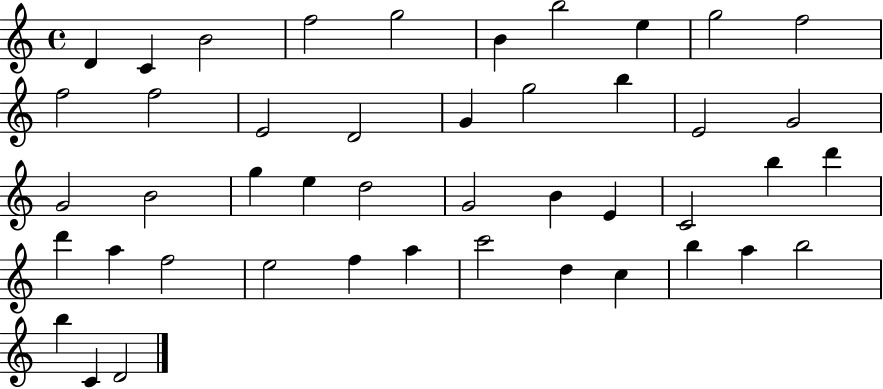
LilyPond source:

{
  \clef treble
  \time 4/4
  \defaultTimeSignature
  \key c \major
  d'4 c'4 b'2 | f''2 g''2 | b'4 b''2 e''4 | g''2 f''2 | \break f''2 f''2 | e'2 d'2 | g'4 g''2 b''4 | e'2 g'2 | \break g'2 b'2 | g''4 e''4 d''2 | g'2 b'4 e'4 | c'2 b''4 d'''4 | \break d'''4 a''4 f''2 | e''2 f''4 a''4 | c'''2 d''4 c''4 | b''4 a''4 b''2 | \break b''4 c'4 d'2 | \bar "|."
}